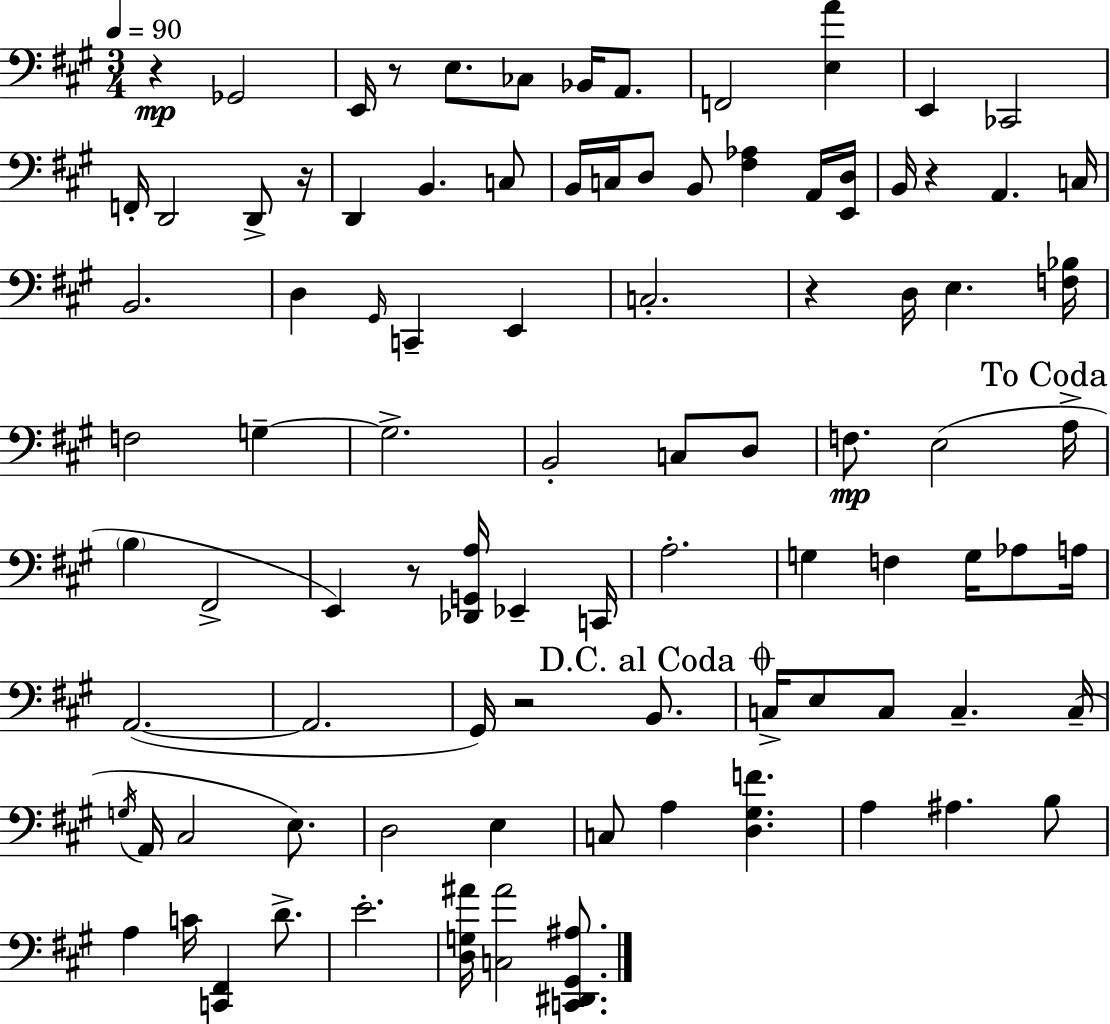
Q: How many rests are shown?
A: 7